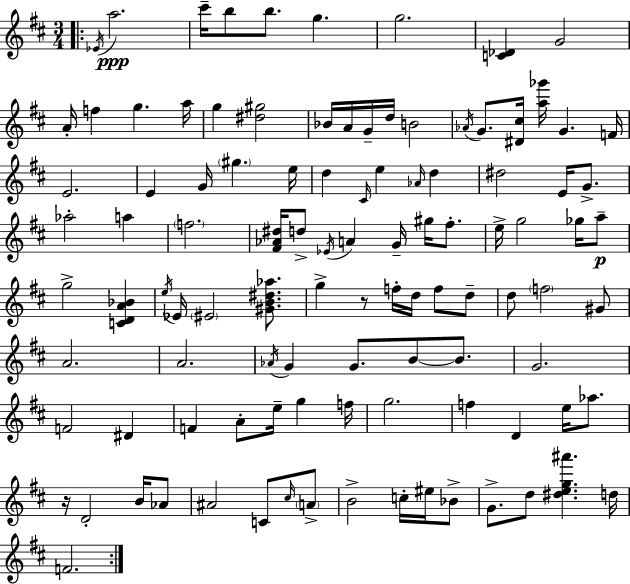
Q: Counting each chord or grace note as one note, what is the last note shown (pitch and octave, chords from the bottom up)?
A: F4